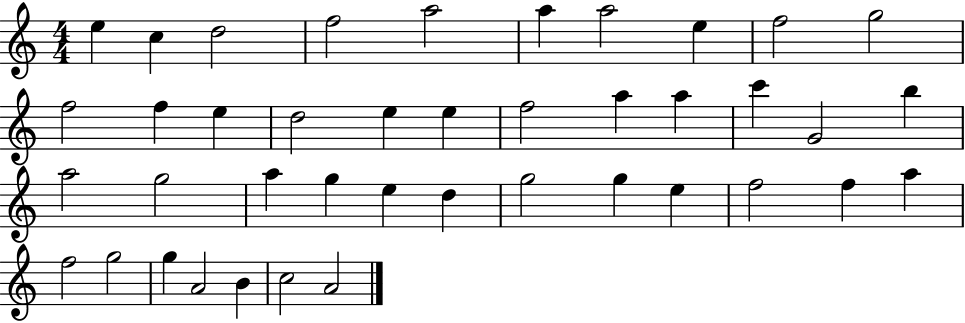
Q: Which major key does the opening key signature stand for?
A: C major